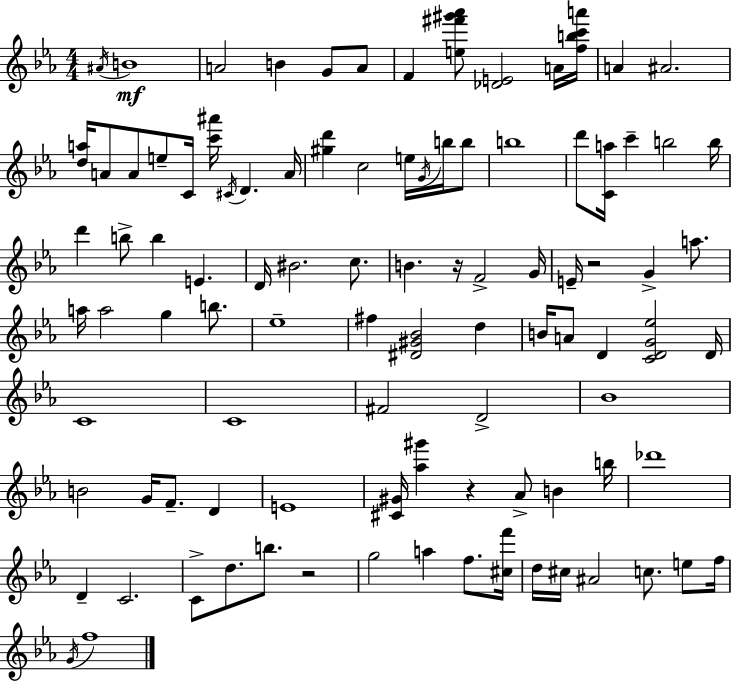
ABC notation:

X:1
T:
M:4/4
L:1/8
K:Cm
{/^A/2} !mf!=B8 | =A4 =B2 G =A | F2 [=e^f'^g'a'] [_D=E]4 =A/2 [=f=bc'=a']/2 | =A2 ^A6 |
[d=a]/2 =A =A !tenuto!=e C/2 [c'^a']/2 {/^C/2} D3 =A/2 | [^gd']2 c4 =e/2 {/=G/2} =b/2 =b | =b8 | d' [C=a]/2 !tenuto!c'2 =b4 =b/2 |
d'2 !accent!=b =b2 =E3 | D/2 ^B6 c3/2 | =B3 z/2 !accent!F4 G/2 | !tenuto!=E/2 z4 !accent!G2 =a3/2 |
=a/2 =a4 g2 =b3/2 | !tenuto!e8 | ^f2 [^D^GB]4 =d2 | =B/2 =A D2 [CDGe]4 D/2 |
C8 | C8 | ^F4 !accent!D4 | B8 |
=B4 G/2 !tenuto!F3/2 D2 | =E8 | [^C^G]/2 [a^g']2 z2 !accent!A =B2 =b/2 | _d'8 |
!tenuto!D2 C6 | !accent!C d3/2 =b3/2 z4 | g4 =a2 f3/2 [^cf']/2 | d/2 ^c/2 ^A4 =c3/2 =e f/2 |
{/G/2} f8 |]